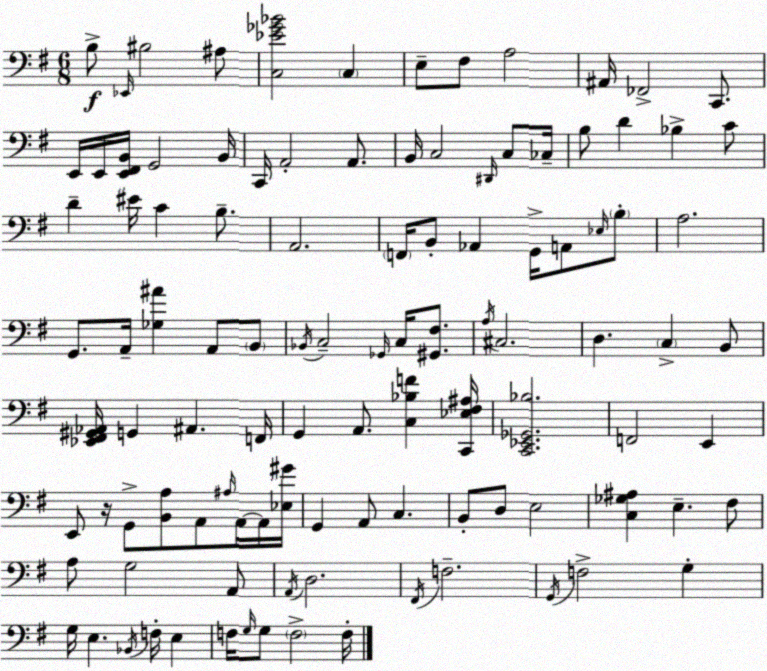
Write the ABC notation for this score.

X:1
T:
M:6/8
L:1/8
K:G clef=bass
!f!!accent!B, {_E,,/2} ^B,4 ^A, | [C,_E_G_B]4 C,2 | !tenuto!E, F, A,4 | ^A,,/2 !accent!_F,,4 C,,3/2 |
E,,/2 E,,/2 [E,,F,,B,,]/2 G,,4 B,,/2 | C,,/2 .A,,4 A,,3/2 | B,,/2 C,4 {^D,,/2} C, !tenuto!_C,/2 | B, D2 !accent!_B,2 C |
!tenuto!D2 ^E/2 C2 !tenuto!B,3/2 | A,,6 | =F,,/2 .B,, _A,,2 !accent!G,,/2 =A,, {_E,/2} .B, | A,6 |
G,,3/2 !tenuto!A,,/2 [_G,^A]2 =A,, B,, | {/_B,,/2} !tenuto!C,4 {_G,,/2} C,/2 [^G,,F,]3/2 | {/A,/2} ^C,6 | D,3 !accent!C,2 B,, |
[_E,,F,,^G,,_A,,]/2 =G,,2 ^A,,3 =F,,/2 | G,,2 A,,3/2 [C,_B,=F]2 [C,,_E,^F,^A,]/2 | [C,,_E,,_G,,_B,]6 | =F,,4 E,,2 |
E,, z/2 !accent!G,, [B,,A,] A,, {^A,/2} =A,,/2- =A,,/2 [_E,^G]/2 | G,,2 A,, C,3 | .B,, D, E,4 | [C,_G,^A,]2 !tenuto!E,3 F, |
A, G,4 A,, | {/A,,/2} D,6 | {/F,,/2} !tenuto!=F,6 | {/G,,/2} !accent!=F,4 .G,2 |
G,/2 E,3 {/_B,,/2} .=F,/2 E,2 | =F,/2 {G,/2} G, !accent!=F,4 .=F,/2 |]